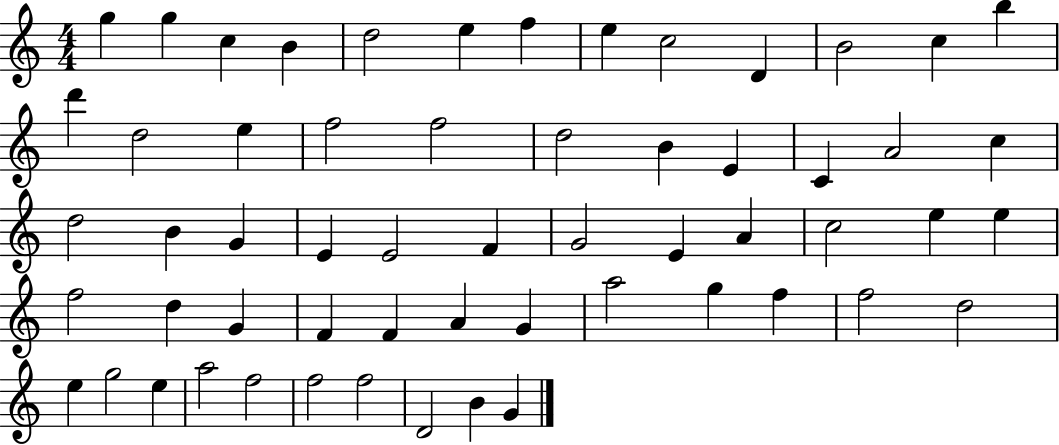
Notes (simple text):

G5/q G5/q C5/q B4/q D5/h E5/q F5/q E5/q C5/h D4/q B4/h C5/q B5/q D6/q D5/h E5/q F5/h F5/h D5/h B4/q E4/q C4/q A4/h C5/q D5/h B4/q G4/q E4/q E4/h F4/q G4/h E4/q A4/q C5/h E5/q E5/q F5/h D5/q G4/q F4/q F4/q A4/q G4/q A5/h G5/q F5/q F5/h D5/h E5/q G5/h E5/q A5/h F5/h F5/h F5/h D4/h B4/q G4/q